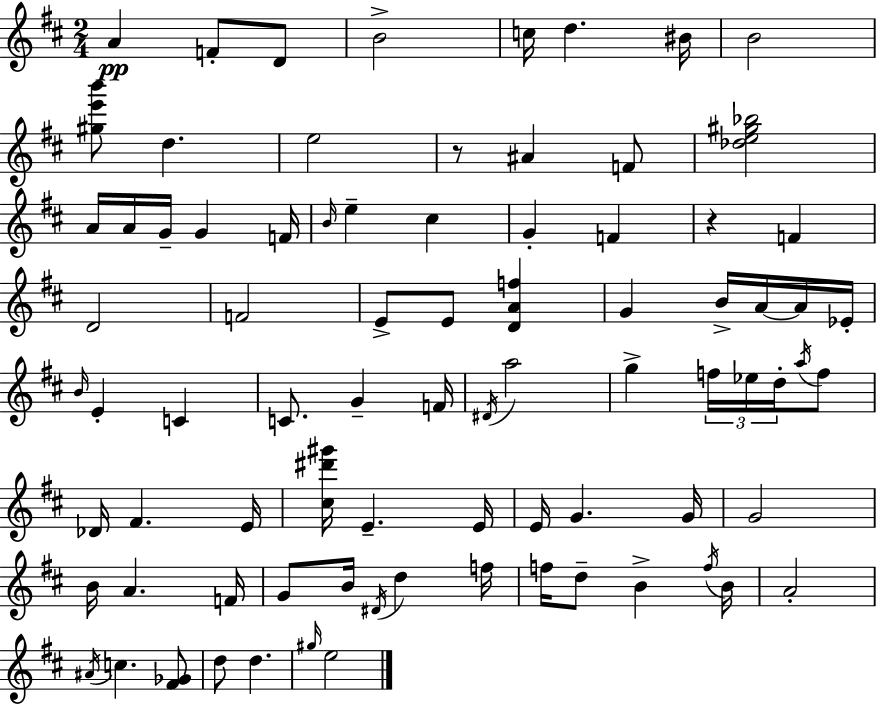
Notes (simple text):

A4/q F4/e D4/e B4/h C5/s D5/q. B#4/s B4/h [G#5,E6,B6]/e D5/q. E5/h R/e A#4/q F4/e [Db5,E5,G#5,Bb5]/h A4/s A4/s G4/s G4/q F4/s {B4/s} E5/q C#5/q G4/q F4/q R/q F4/q D4/h F4/h E4/e E4/e [D4,A4,F5]/q G4/q B4/s A4/s A4/s Eb4/s {B4/s} E4/q C4/q C4/e. G4/q F4/s {D#4/s} A5/h G5/q 3(F5/s Eb5/s D5/s) {A5/s} F5/e Db4/s F#4/q. E4/s [C#5,D#6,G#6]/s E4/q. E4/s E4/s G4/q. G4/s G4/h B4/s A4/q. F4/s G4/e B4/s {D#4/s} D5/q F5/s F5/s D5/e B4/q {F5/s} B4/s A4/h {A#4/s} C5/q. [F#4,Gb4]/e D5/e D5/q. {G#5/s} E5/h